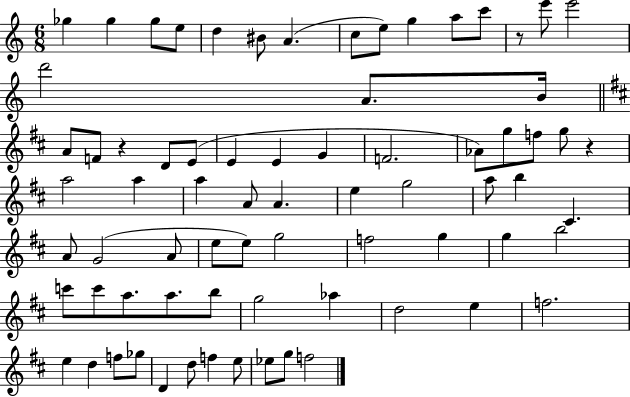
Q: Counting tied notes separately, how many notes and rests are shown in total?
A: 73